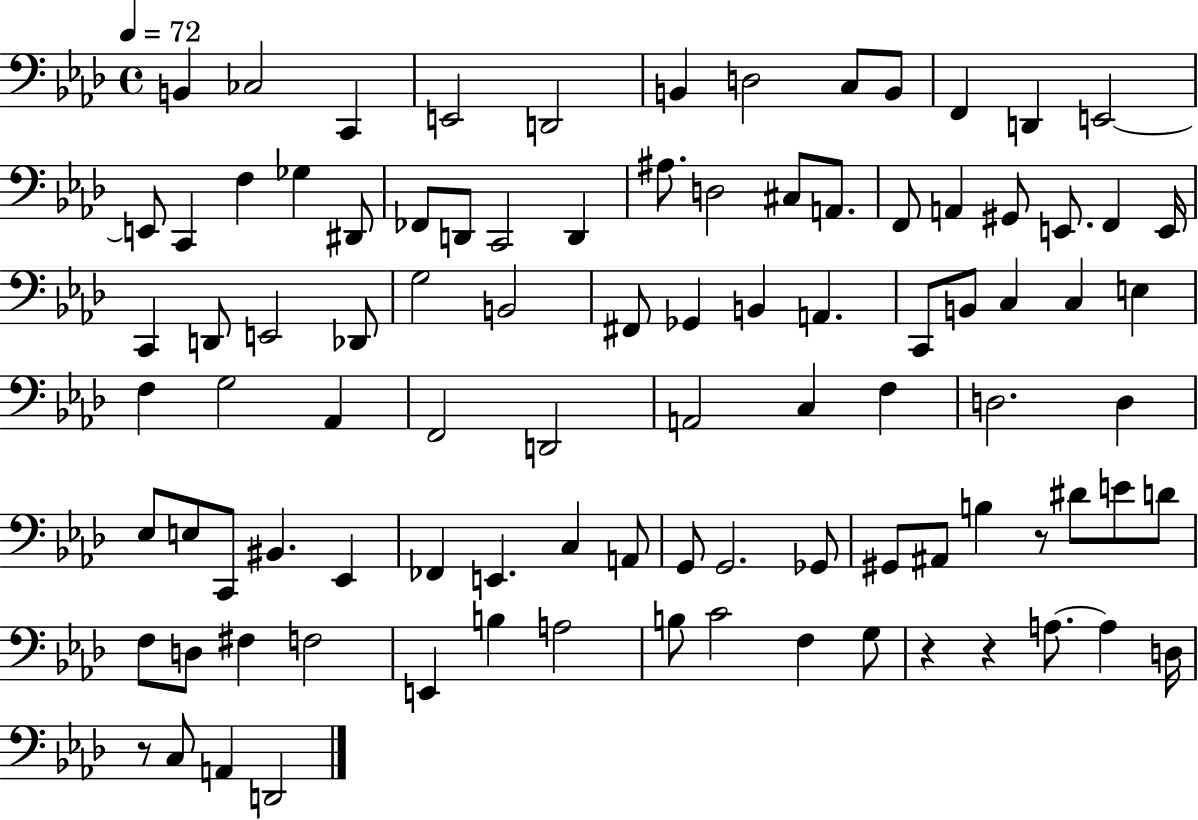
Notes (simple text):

B2/q Cb3/h C2/q E2/h D2/h B2/q D3/h C3/e B2/e F2/q D2/q E2/h E2/e C2/q F3/q Gb3/q D#2/e Fb2/e D2/e C2/h D2/q A#3/e. D3/h C#3/e A2/e. F2/e A2/q G#2/e E2/e. F2/q E2/s C2/q D2/e E2/h Db2/e G3/h B2/h F#2/e Gb2/q B2/q A2/q. C2/e B2/e C3/q C3/q E3/q F3/q G3/h Ab2/q F2/h D2/h A2/h C3/q F3/q D3/h. D3/q Eb3/e E3/e C2/e B#2/q. Eb2/q Fb2/q E2/q. C3/q A2/e G2/e G2/h. Gb2/e G#2/e A#2/e B3/q R/e D#4/e E4/e D4/e F3/e D3/e F#3/q F3/h E2/q B3/q A3/h B3/e C4/h F3/q G3/e R/q R/q A3/e. A3/q D3/s R/e C3/e A2/q D2/h